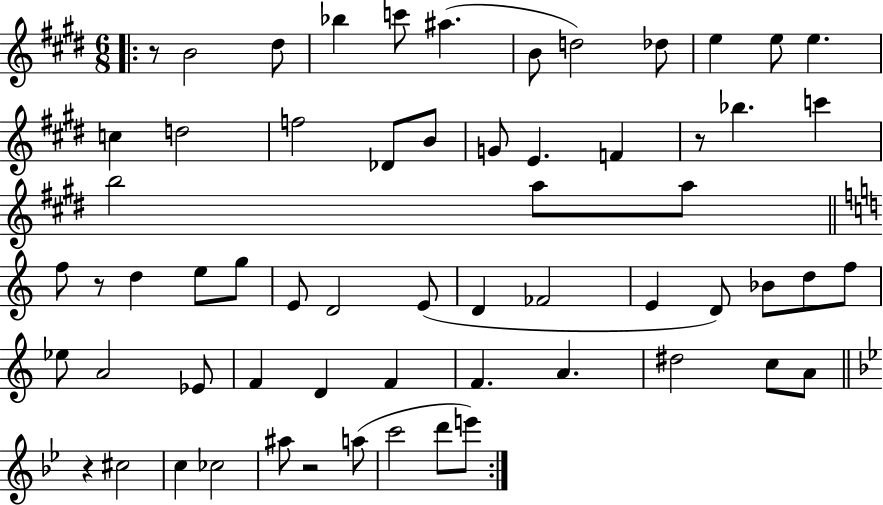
R/e B4/h D#5/e Bb5/q C6/e A#5/q. B4/e D5/h Db5/e E5/q E5/e E5/q. C5/q D5/h F5/h Db4/e B4/e G4/e E4/q. F4/q R/e Bb5/q. C6/q B5/h A5/e A5/e F5/e R/e D5/q E5/e G5/e E4/e D4/h E4/e D4/q Fb4/h E4/q D4/e Bb4/e D5/e F5/e Eb5/e A4/h Eb4/e F4/q D4/q F4/q F4/q. A4/q. D#5/h C5/e A4/e R/q C#5/h C5/q Cb5/h A#5/e R/h A5/e C6/h D6/e E6/e